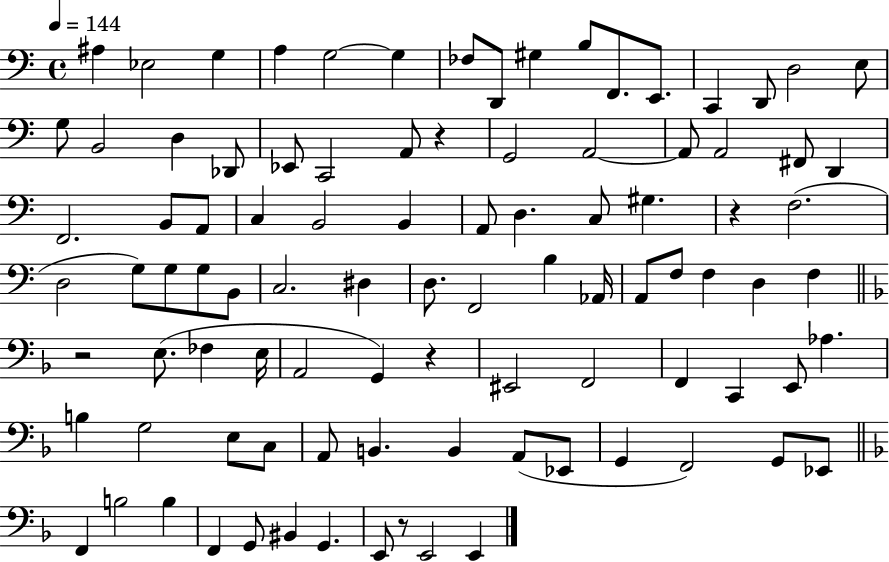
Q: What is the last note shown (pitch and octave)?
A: E2